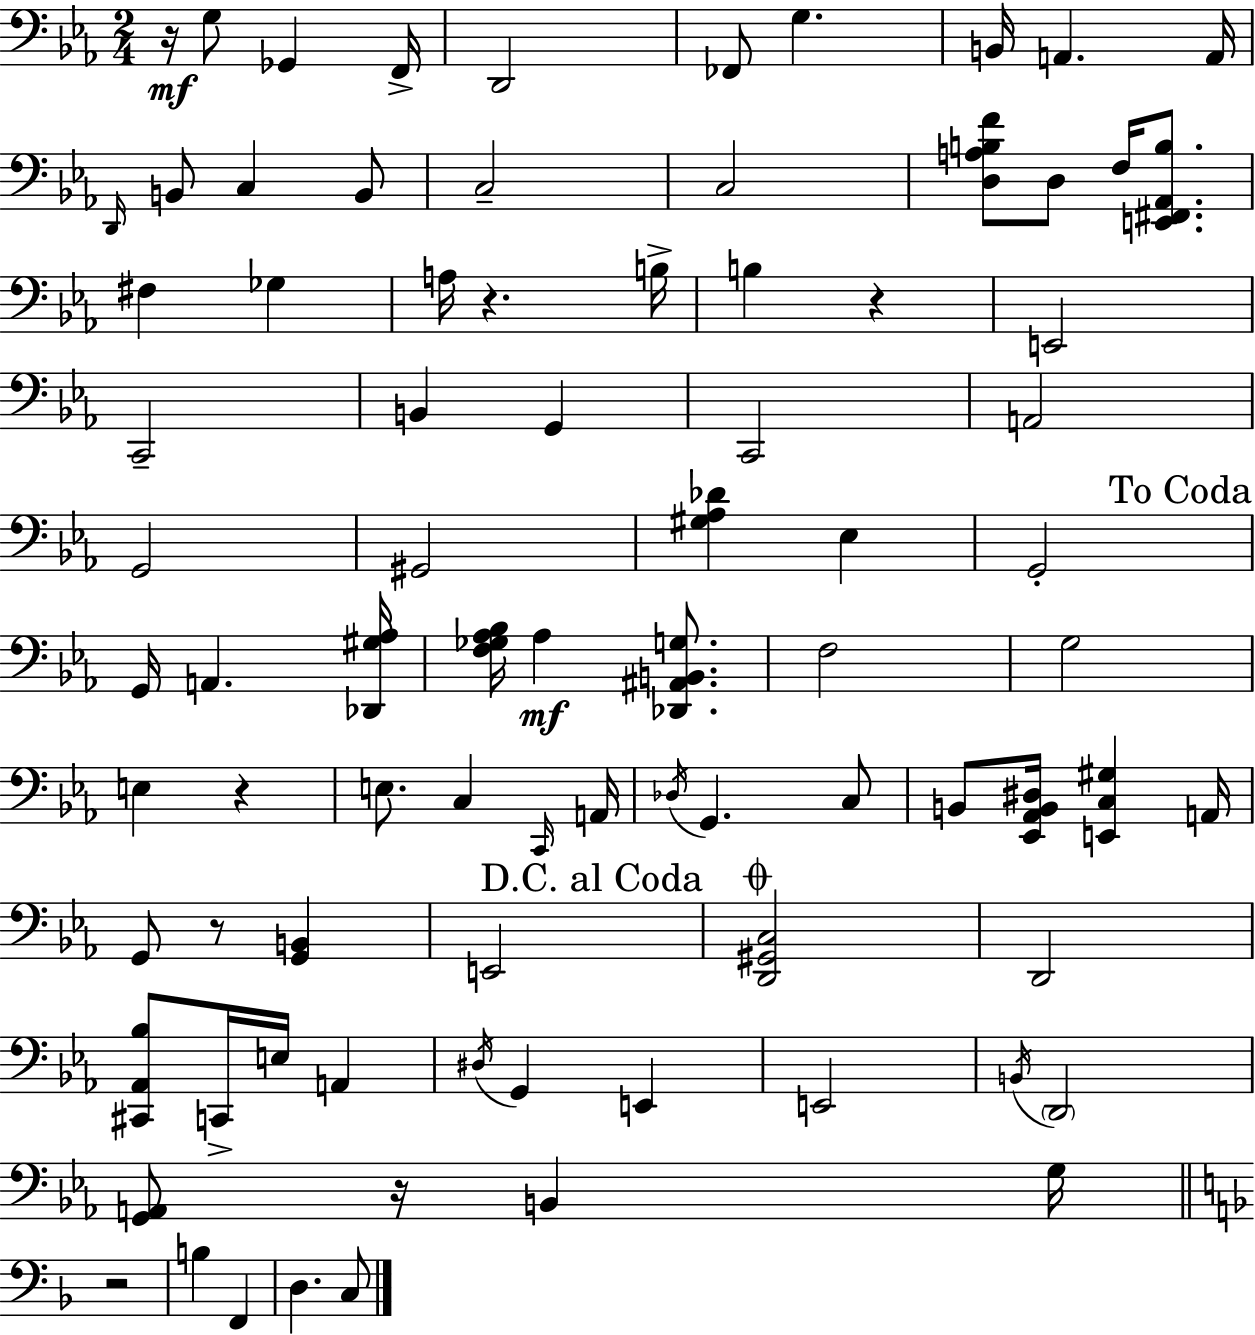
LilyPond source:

{
  \clef bass
  \numericTimeSignature
  \time 2/4
  \key ees \major
  r16\mf g8 ges,4 f,16-> | d,2 | fes,8 g4. | b,16 a,4. a,16 | \break \grace { d,16 } b,8 c4 b,8 | c2-- | c2 | <d a b f'>8 d8 f16 <e, fis, aes, b>8. | \break fis4 ges4 | a16 r4. b16-> | b4 r4 | e,2 | \break c,2-- | b,4 g,4 | c,2 | a,2 | \break g,2 | gis,2 | <gis aes des'>4 ees4 | g,2-. | \break \once \override Score.RehearsalMark.break-visibility = #begin-of-line-invisible \once \override Score.RehearsalMark.self-alignment-X = #RIGHT \mark "To Coda" g,16 a,4. <des, gis aes>16 | <f ges aes bes>16 aes4\mf <des, ais, b, g>8. | f2 | g2 | \break e4 r4 | e8. c4 \grace { c,16 } a,16 | \acciaccatura { des16 } g,4. c8 | b,8 <ees, aes, b, dis>16 <e, c gis>4 a,16 | \break g,8 r8 <g, b,>4 | e,2 | \once \override Score.RehearsalMark.break-visibility = #begin-of-line-invisible \once \override Score.RehearsalMark.self-alignment-X = #RIGHT \mark "D.C. al Coda" <>^\markup { \musicglyph "scripts.coda" } <d, gis, c>2 | d,2 | \break <cis, aes, bes>8 c,16-> e16 a,4 | \acciaccatura { dis16 } g,4 e,4 | e,2 | \acciaccatura { b,16 } \parenthesize d,2 | \break <g, a,>8 r16 b,4 g16 | \bar "||" \break \key f \major r2 | b4 f,4 | d4. c8 | \bar "|."
}